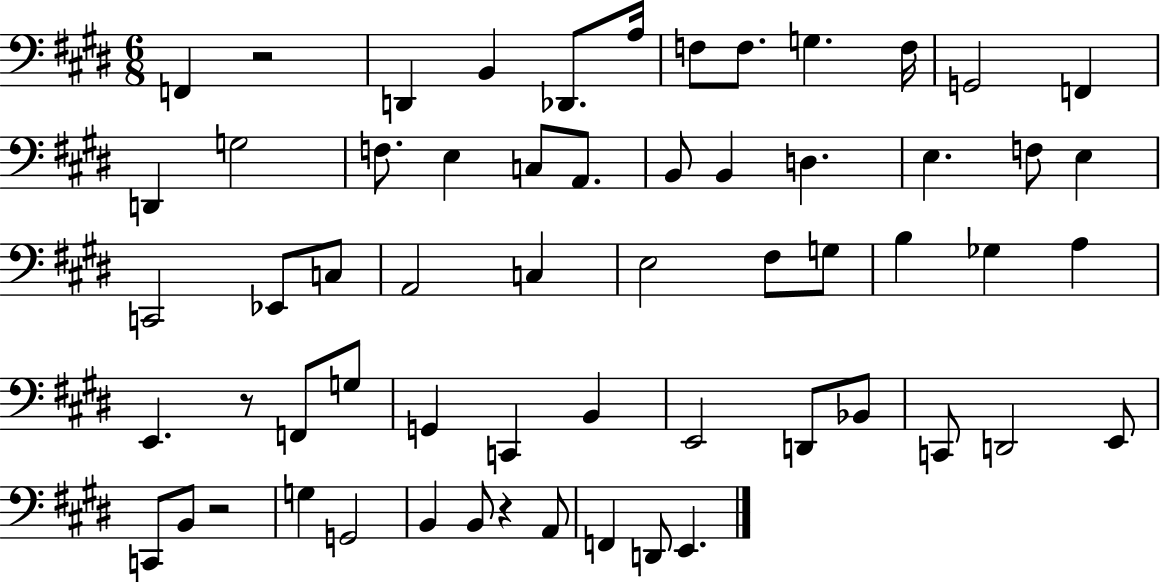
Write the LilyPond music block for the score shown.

{
  \clef bass
  \numericTimeSignature
  \time 6/8
  \key e \major
  f,4 r2 | d,4 b,4 des,8. a16 | f8 f8. g4. f16 | g,2 f,4 | \break d,4 g2 | f8. e4 c8 a,8. | b,8 b,4 d4. | e4. f8 e4 | \break c,2 ees,8 c8 | a,2 c4 | e2 fis8 g8 | b4 ges4 a4 | \break e,4. r8 f,8 g8 | g,4 c,4 b,4 | e,2 d,8 bes,8 | c,8 d,2 e,8 | \break c,8 b,8 r2 | g4 g,2 | b,4 b,8 r4 a,8 | f,4 d,8 e,4. | \break \bar "|."
}